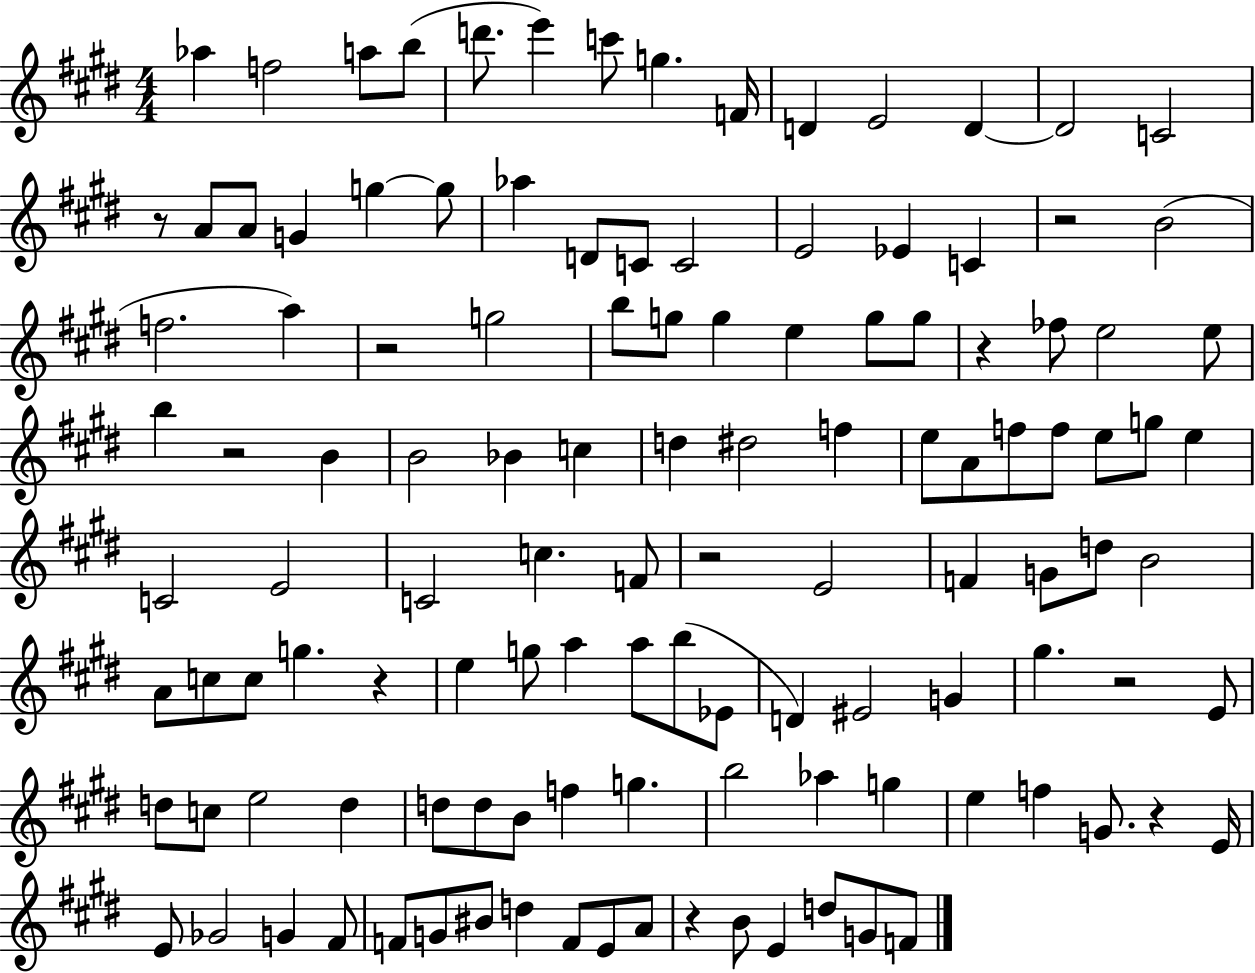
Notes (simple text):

Ab5/q F5/h A5/e B5/e D6/e. E6/q C6/e G5/q. F4/s D4/q E4/h D4/q D4/h C4/h R/e A4/e A4/e G4/q G5/q G5/e Ab5/q D4/e C4/e C4/h E4/h Eb4/q C4/q R/h B4/h F5/h. A5/q R/h G5/h B5/e G5/e G5/q E5/q G5/e G5/e R/q Fb5/e E5/h E5/e B5/q R/h B4/q B4/h Bb4/q C5/q D5/q D#5/h F5/q E5/e A4/e F5/e F5/e E5/e G5/e E5/q C4/h E4/h C4/h C5/q. F4/e R/h E4/h F4/q G4/e D5/e B4/h A4/e C5/e C5/e G5/q. R/q E5/q G5/e A5/q A5/e B5/e Eb4/e D4/q E#4/h G4/q G#5/q. R/h E4/e D5/e C5/e E5/h D5/q D5/e D5/e B4/e F5/q G5/q. B5/h Ab5/q G5/q E5/q F5/q G4/e. R/q E4/s E4/e Gb4/h G4/q F#4/e F4/e G4/e B#4/e D5/q F4/e E4/e A4/e R/q B4/e E4/q D5/e G4/e F4/e